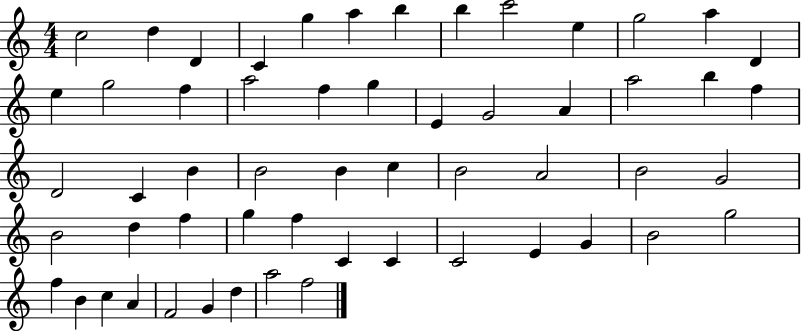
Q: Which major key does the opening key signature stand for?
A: C major